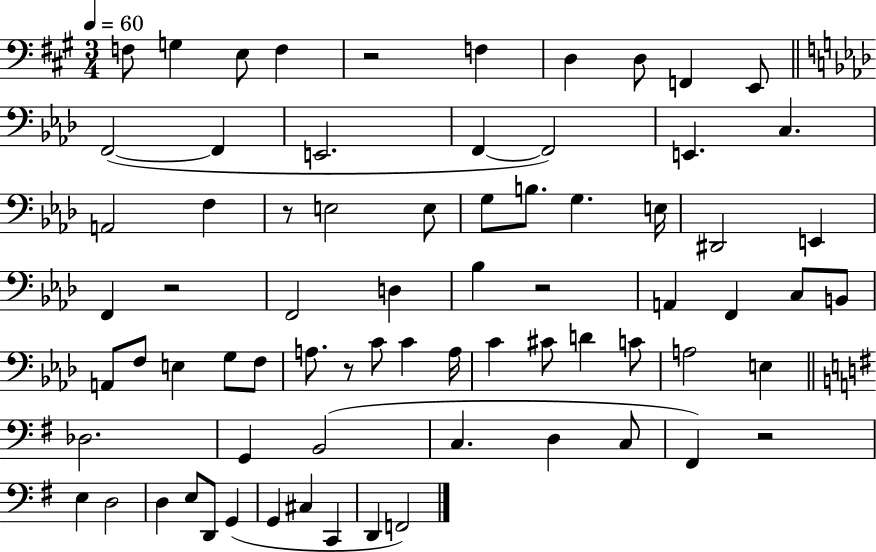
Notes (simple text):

F3/e G3/q E3/e F3/q R/h F3/q D3/q D3/e F2/q E2/e F2/h F2/q E2/h. F2/q F2/h E2/q. C3/q. A2/h F3/q R/e E3/h E3/e G3/e B3/e. G3/q. E3/s D#2/h E2/q F2/q R/h F2/h D3/q Bb3/q R/h A2/q F2/q C3/e B2/e A2/e F3/e E3/q G3/e F3/e A3/e. R/e C4/e C4/q A3/s C4/q C#4/e D4/q C4/e A3/h E3/q Db3/h. G2/q B2/h C3/q. D3/q C3/e F#2/q R/h E3/q D3/h D3/q E3/e D2/e G2/q G2/q C#3/q C2/q D2/q F2/h